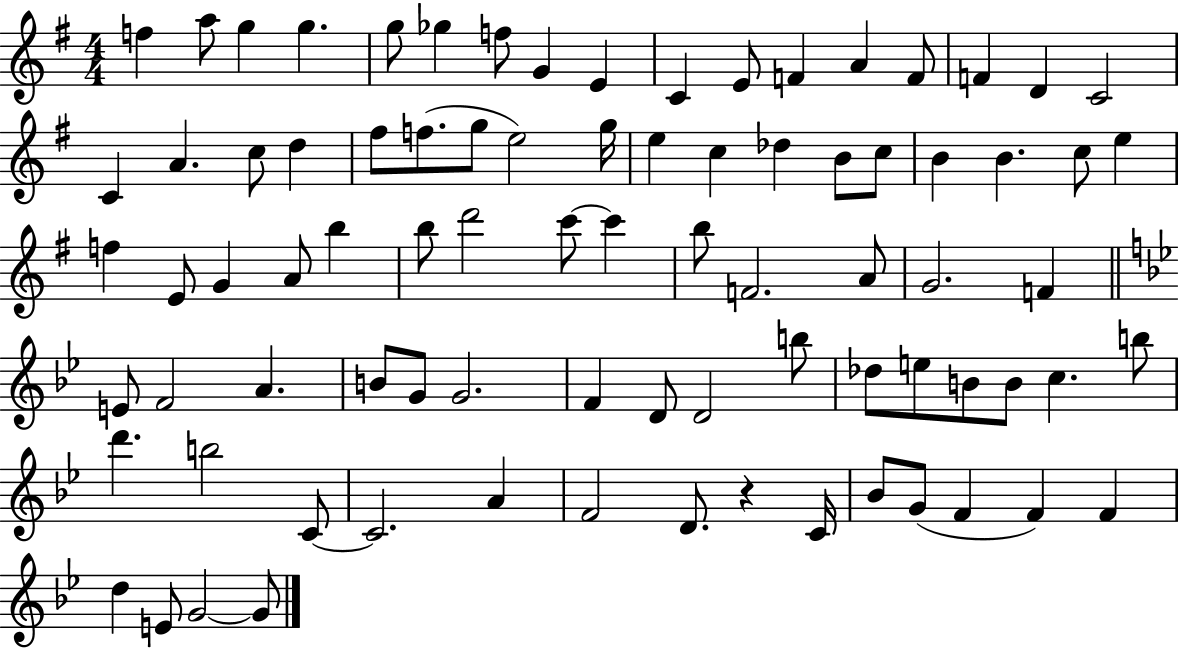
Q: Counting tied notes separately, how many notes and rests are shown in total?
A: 83